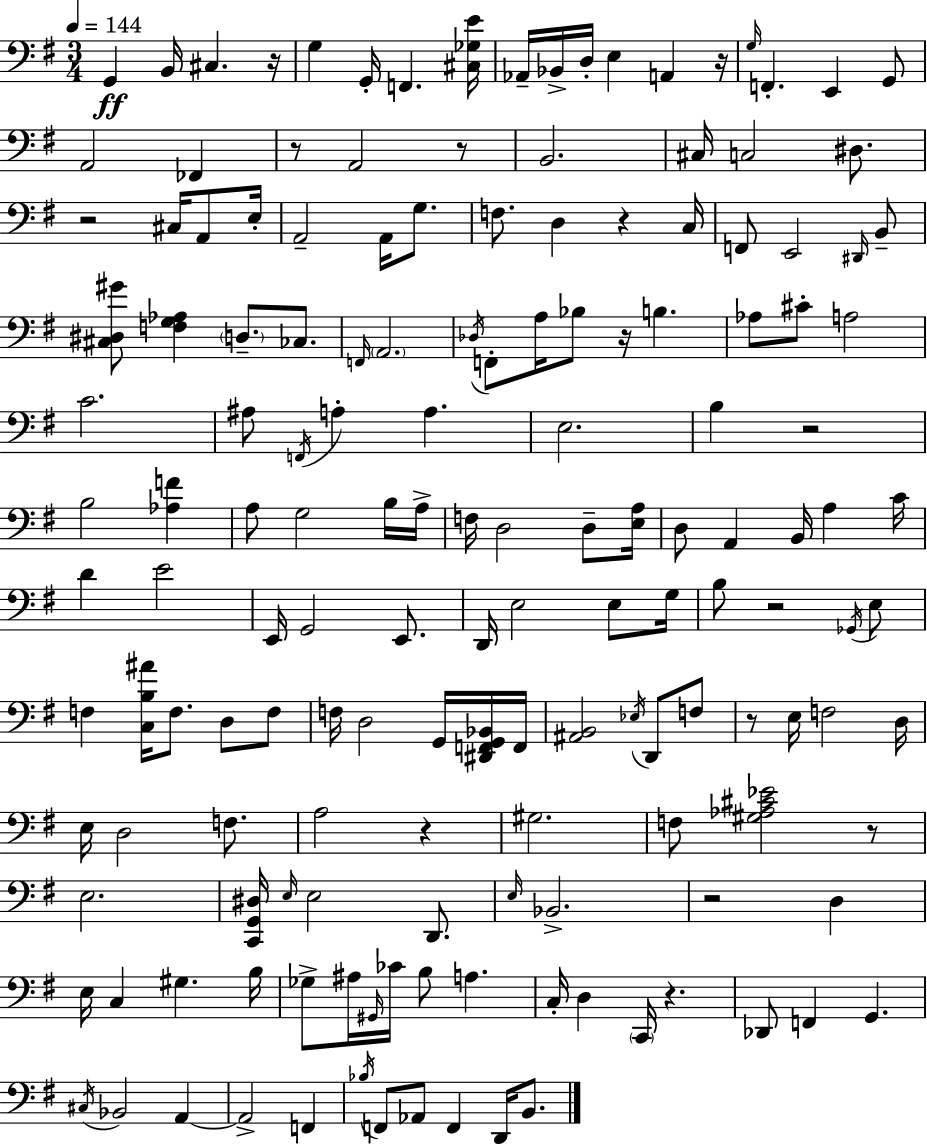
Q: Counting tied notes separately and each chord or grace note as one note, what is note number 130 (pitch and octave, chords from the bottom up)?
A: Db2